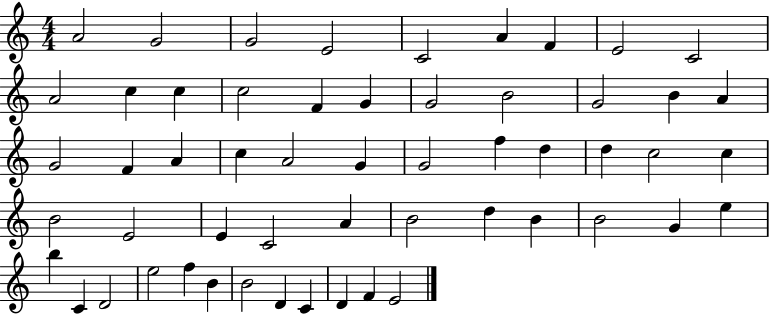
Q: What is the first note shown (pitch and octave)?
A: A4